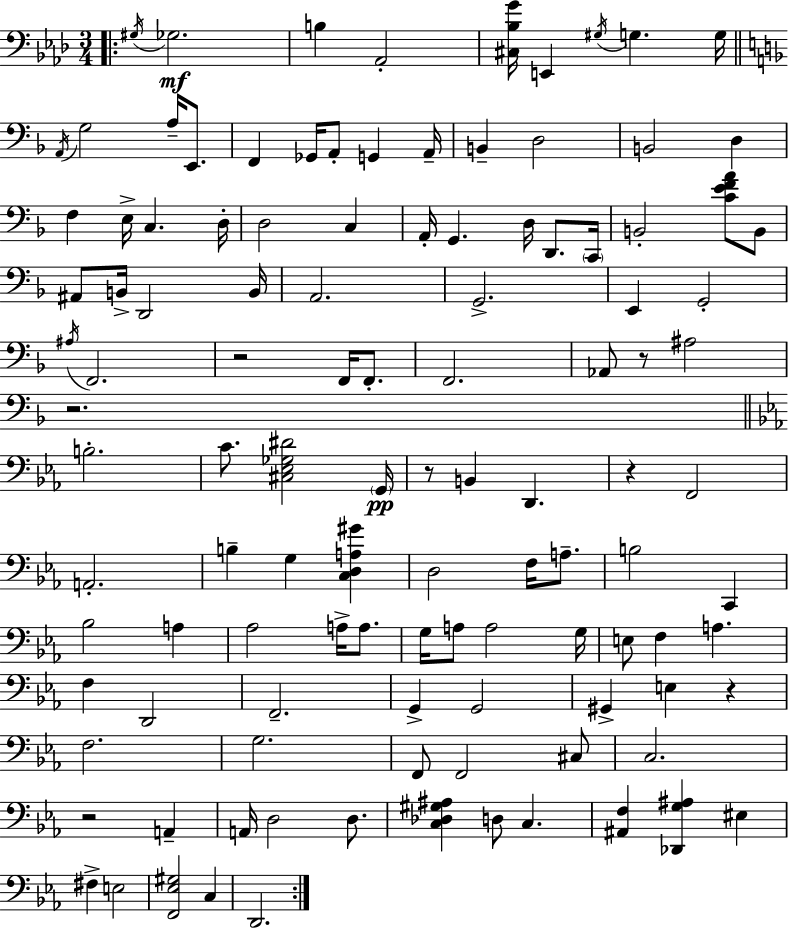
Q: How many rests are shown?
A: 7